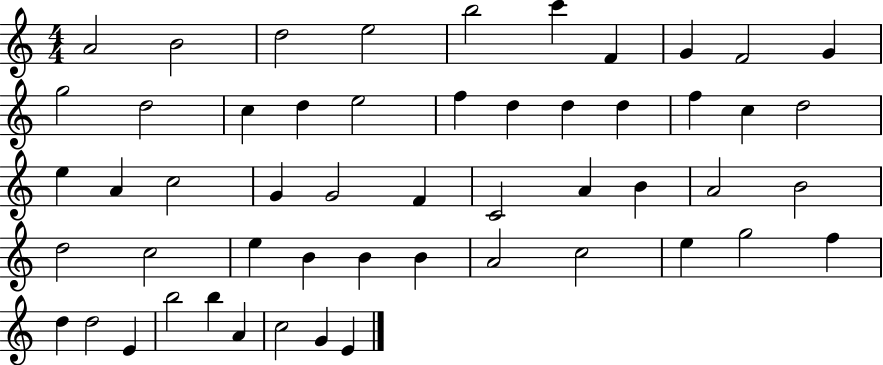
{
  \clef treble
  \numericTimeSignature
  \time 4/4
  \key c \major
  a'2 b'2 | d''2 e''2 | b''2 c'''4 f'4 | g'4 f'2 g'4 | \break g''2 d''2 | c''4 d''4 e''2 | f''4 d''4 d''4 d''4 | f''4 c''4 d''2 | \break e''4 a'4 c''2 | g'4 g'2 f'4 | c'2 a'4 b'4 | a'2 b'2 | \break d''2 c''2 | e''4 b'4 b'4 b'4 | a'2 c''2 | e''4 g''2 f''4 | \break d''4 d''2 e'4 | b''2 b''4 a'4 | c''2 g'4 e'4 | \bar "|."
}